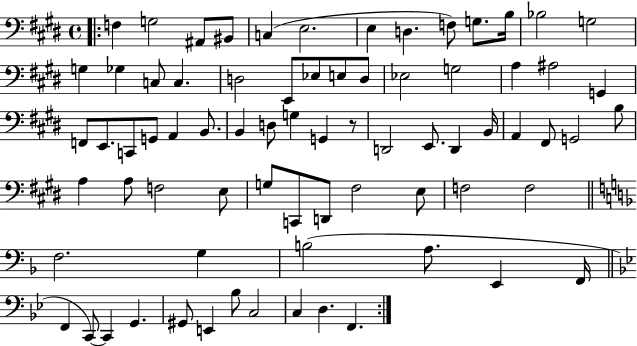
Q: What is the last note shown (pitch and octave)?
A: F2